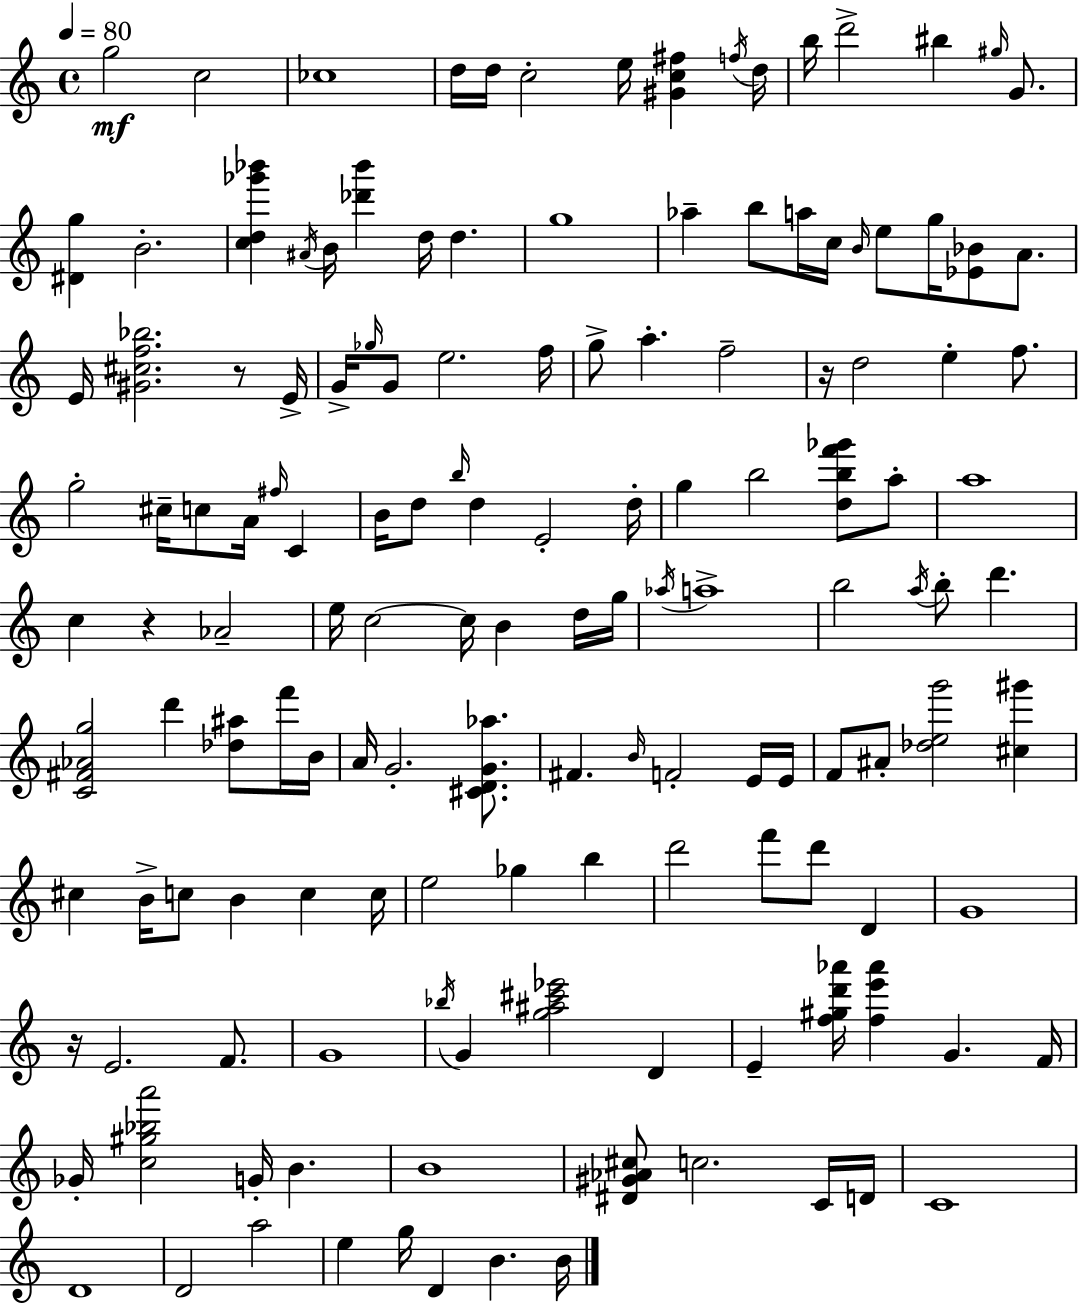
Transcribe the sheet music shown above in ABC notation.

X:1
T:
M:C
L:1/8
Q:1/4=80
K:Am
!mf!g4 c4 | _c8 | d/2 d/2 .c4 e/2 [^Gc^f]2 {/=f/2} d/2 | b/2 !accent!d'4 ^b2 {^g/2} =G3/2 |
[^Dg]2 .B6 | [cd_g'_b']2 {/^A/2} =B/2 [_d'_b']2 =d/2 =d3 | g8 | !tenuto!_a2 b =a/2 c/2 {B/2} e g/2 [_E_B] =A3/2 |
E/2 [^G^cf_b]6 z !accent!E/2 | !accent!G/2 {_g/2} =G e6 f/2 | !accent!g .a3 !tenuto!f4 | z/2 d4 .e2 f3/2 |
.g4 !tenuto!^c/2 =c A/2 {^f/2} =C2 | B/2 d {b/2} d2 .E4 .d/2 | g2 b4 [dbf'_g'] .a | a8 |
c2 z2 !tenuto!_A4 | e/2 c4- c/2 B2 d/2 g/2 | {/_a/2} !accent!=a8 | b4 {/a/2} .b d'3 |
[C^F_Ag]4 d'2 [_d^a] =f'/2 B/2 | A/2 .G6 [^CDG_a]3/2 | ^F3 {B/2} .=F4 E/2 E/2 | F .^A [_deg']4 [^c^g']2 |
^c2 !accent!B/2 =c B2 =c2 =c/2 | e4 _g2 b2 | d'4 f' d' D2 | G8 |
z/2 E6 F3/2 | G8 | {/_b/2} G2 [g^a^c'_e']4 D2 | !tenuto!E2 [f^gd'_a']/2 [fe'_a']2 =G3 F/2 |
._G/2 [c^g_ba']4 .=G/2 =B3 | B8 | [^D^G_A^c] =c6 =C/2 =D/2 | C8 |
D8 | D4 a4 | e2 g/2 D2 B3 B/2 |]